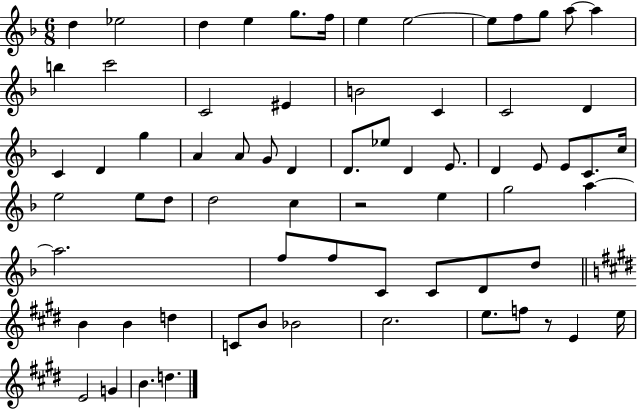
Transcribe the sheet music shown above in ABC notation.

X:1
T:
M:6/8
L:1/8
K:F
d2 _e4 | d2 e2 g3/2 f/2 | e2 e4- | e f g a- a2 |
=b2 c'4 | C4 ^E2 | =B4 C2 | C4 D2 |
C2 D2 g2 | A2 A G D2 | D3/2 _e D2 =E3/2 | D2 E E C3/2 c/2 |
e4 e d | d4 c2 | z4 e2 | g4 a2- |
a6 | f f C C D d ||
K:E
B2 B2 =d2 | =C B _B4 | c6 | e3/2 =f z E2 e/2 |
E4 =G2 | B3 =d3 |]